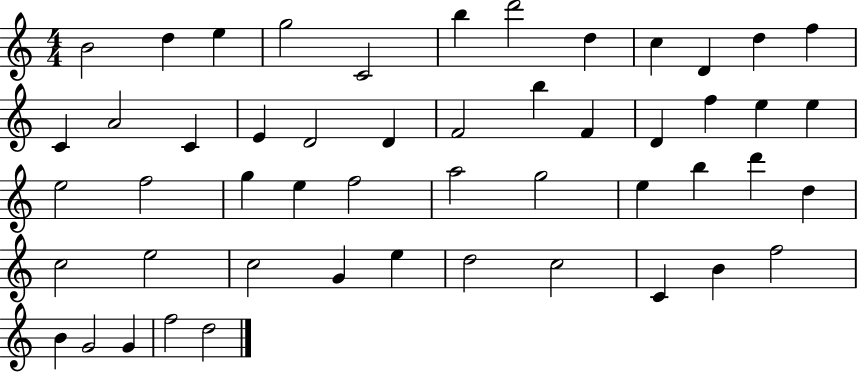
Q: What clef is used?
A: treble